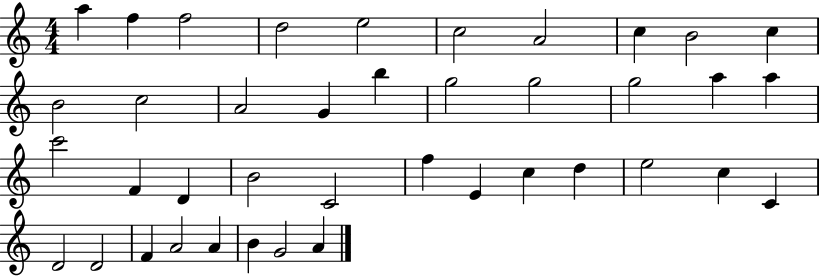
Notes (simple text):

A5/q F5/q F5/h D5/h E5/h C5/h A4/h C5/q B4/h C5/q B4/h C5/h A4/h G4/q B5/q G5/h G5/h G5/h A5/q A5/q C6/h F4/q D4/q B4/h C4/h F5/q E4/q C5/q D5/q E5/h C5/q C4/q D4/h D4/h F4/q A4/h A4/q B4/q G4/h A4/q